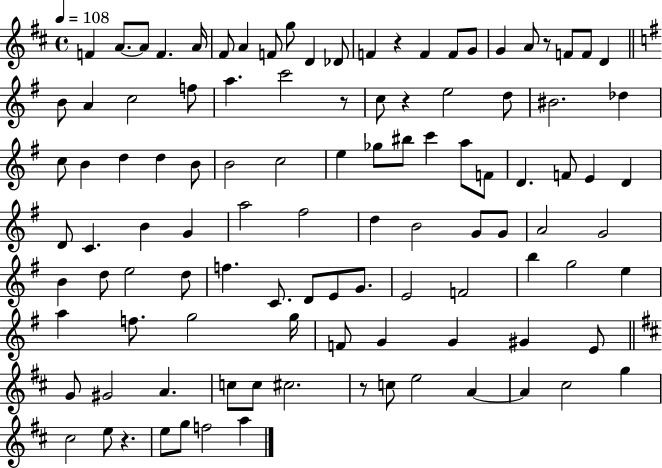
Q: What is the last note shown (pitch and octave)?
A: A5